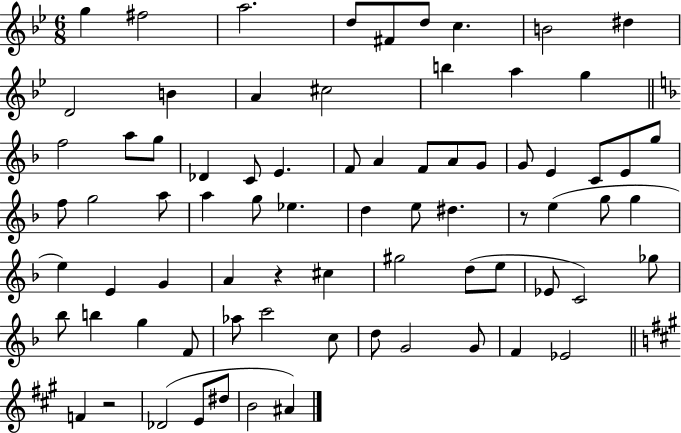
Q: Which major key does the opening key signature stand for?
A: Bb major